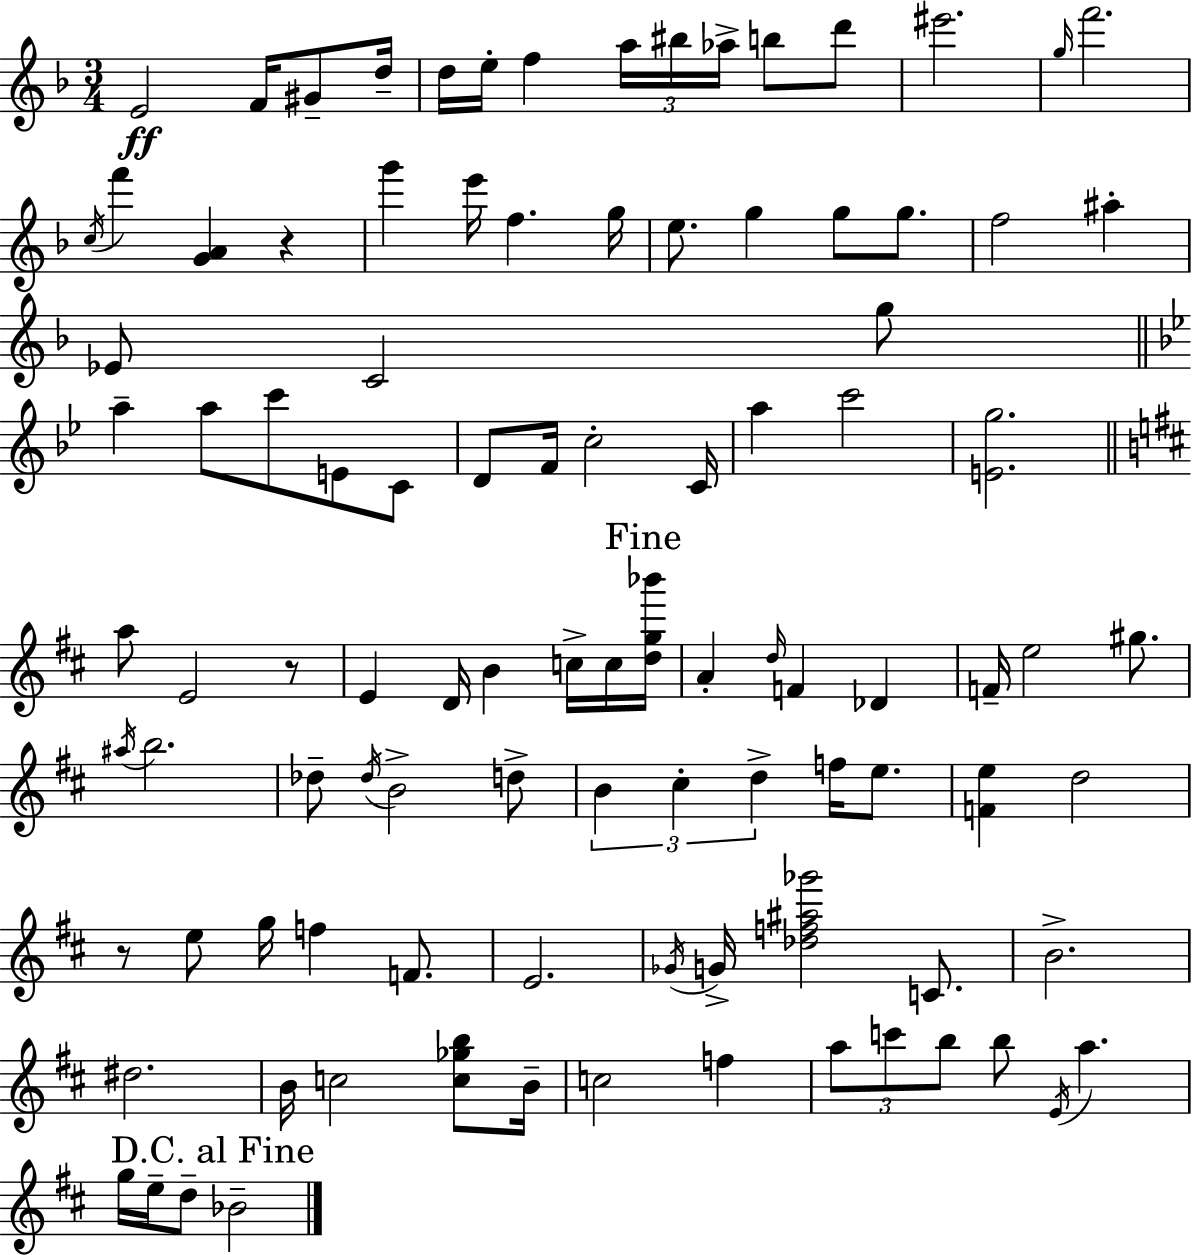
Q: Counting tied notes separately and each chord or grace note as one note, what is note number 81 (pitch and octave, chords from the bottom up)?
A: B4